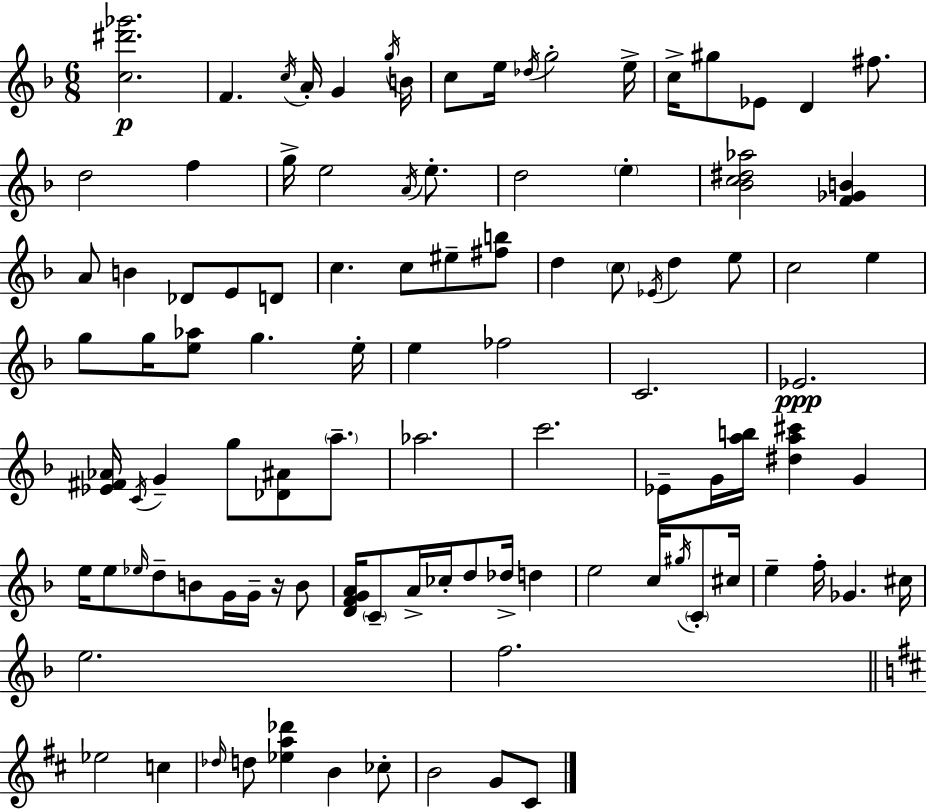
{
  \clef treble
  \numericTimeSignature
  \time 6/8
  \key f \major
  <c'' dis''' ges'''>2.\p | f'4. \acciaccatura { c''16 } a'16-. g'4 \acciaccatura { g''16 } b'16 | c''8 e''16 \acciaccatura { des''16 } g''2-. e''16-> | c''16-> gis''8 ees'8 d'4 fis''8. | \break d''2 f''4 | g''16-> e''2 \acciaccatura { a'16 } e''8.-. | d''2 \parenthesize e''4-. | <bes' c'' dis'' aes''>2 <f' ges' b'>4 | \break a'8 b'4 des'8 e'8 d'8 | c''4. c''8 eis''8-- <fis'' b''>8 | d''4 \parenthesize c''8 \acciaccatura { ees'16 } d''4 e''8 | c''2 e''4 | \break g''8 g''16 <e'' aes''>8 g''4. e''16-. | e''4 fes''2 | c'2. | ees'2.\ppp | \break <ees' fis' aes'>16 \acciaccatura { c'16 } g'4-- g''8 <des' ais'>8 \parenthesize a''8.-- | aes''2. | c'''2. | ees'8-- g'16 <a'' b''>16 <dis'' a'' cis'''>4 g'4 | \break e''16 e''8 \grace { ees''16 } d''8-- b'8 g'16 g'16-- r16 b'8 | <d' f' g' a'>16 \parenthesize c'8-- a'16-> ces''16-. d''8 des''16-> d''4 | e''2 c''16 \acciaccatura { gis''16 } \parenthesize c'8-. cis''16 | e''4-- f''16-. ges'4. cis''16 | \break e''2. | f''2. | \bar "||" \break \key b \minor ees''2 c''4 | \grace { des''16 } d''8 <ees'' a'' des'''>4 b'4 ces''8-. | b'2 g'8 cis'8 | \bar "|."
}